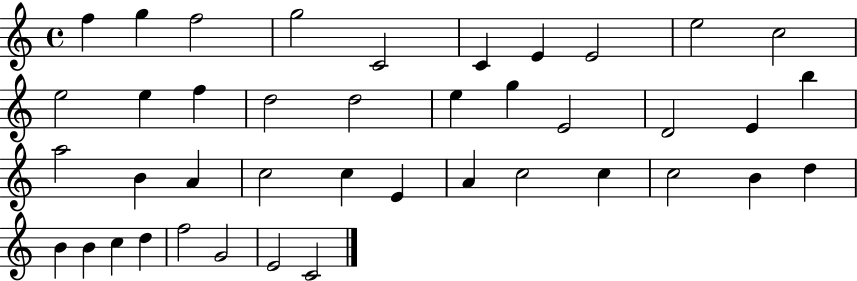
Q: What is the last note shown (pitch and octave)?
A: C4